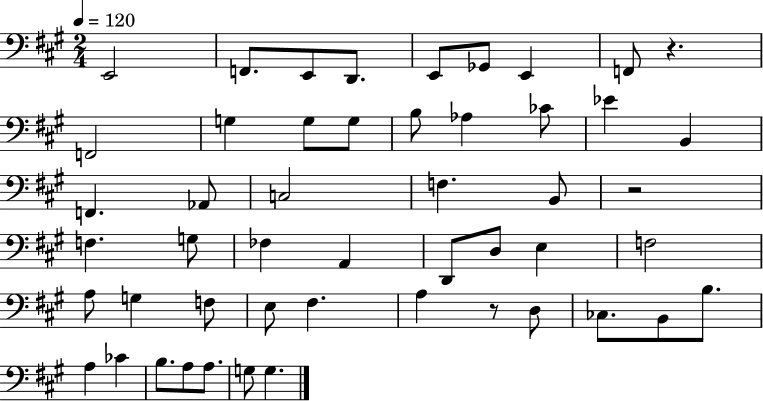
X:1
T:
M:2/4
L:1/8
Q:1/4=120
K:A clef=bass
E,,4 | =F,,3/2 E,, D,,3/2 | E,, _G,, E,,2 | =F,, z3 |
=F,,4 | =G,2 =G, =G, | B, _A,2 _C | _E2 B,,2 |
=F,,3 _A,, | =C,4 | =F,3 B,, | z4 |
=F,3 =G, | _F,2 A,,2 | D,, D, E,2 | =F,4 |
A, =G,2 =F, | E, F,3 | A,2 z D, | _C,3/2 B,, B,3/2 |
A,2 _C2 | B,3/2 A, A,3/2 | =G, =G,3 |]